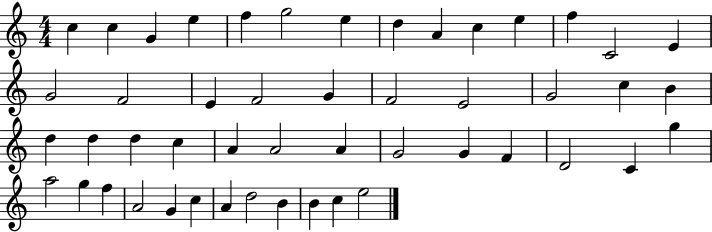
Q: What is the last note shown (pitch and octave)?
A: E5